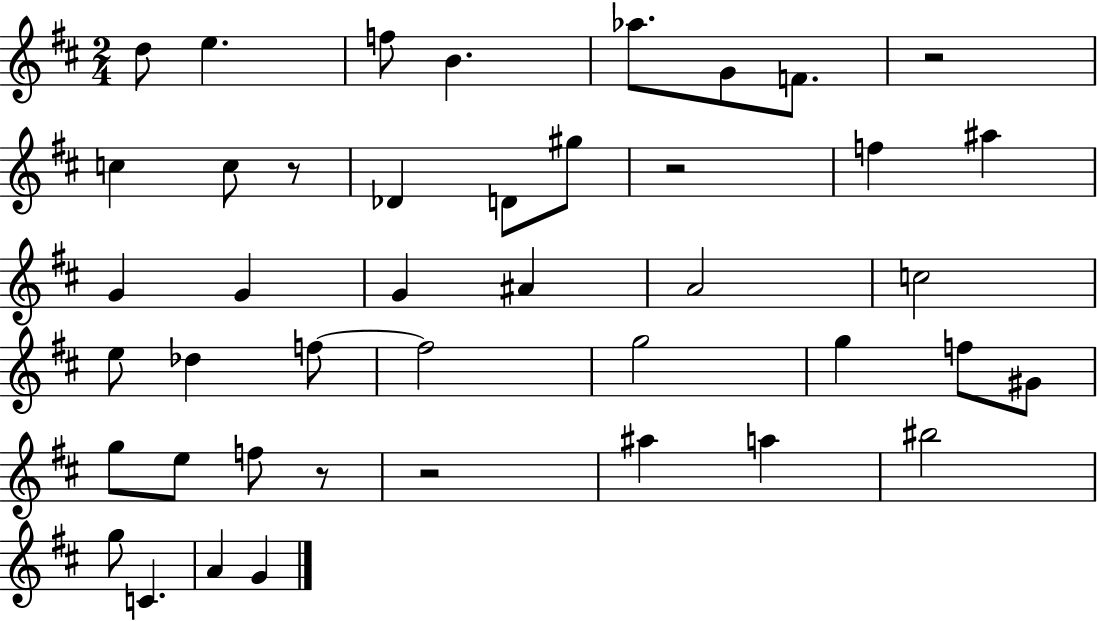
X:1
T:
M:2/4
L:1/8
K:D
d e3 | =f B3 | _a3/2 G =F3/2 | z4 |
=c2 =c z | _D2 =D ^g | z4 | =f2 ^a2 |
G2 G2 | G2 ^A2 | A4 | =c4 |
e _d2 =f- | =f4 | g4 | g2 =f ^G |
g e =f z | z4 | ^a2 =a2 | ^b4 |
g =C3 | A2 G2 |]